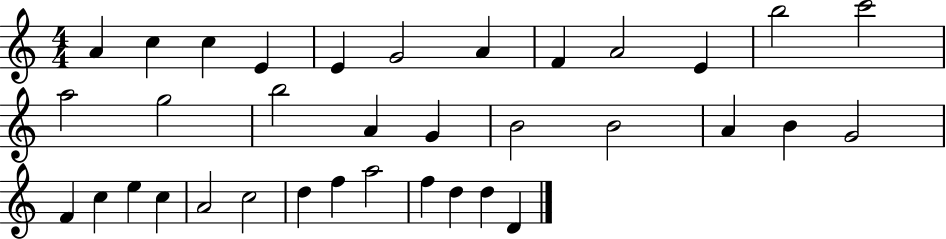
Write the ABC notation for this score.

X:1
T:
M:4/4
L:1/8
K:C
A2 c2 c2 E2 | E2 G4 A2 | F2 A4 E2 | b4 c'4 |
a4 g4 | b4 A2 G2 | B4 B4 | A2 B2 G4 |
F2 c2 e2 c2 | A4 c4 | d2 f2 a4 | f2 d2 d2 D2 |]